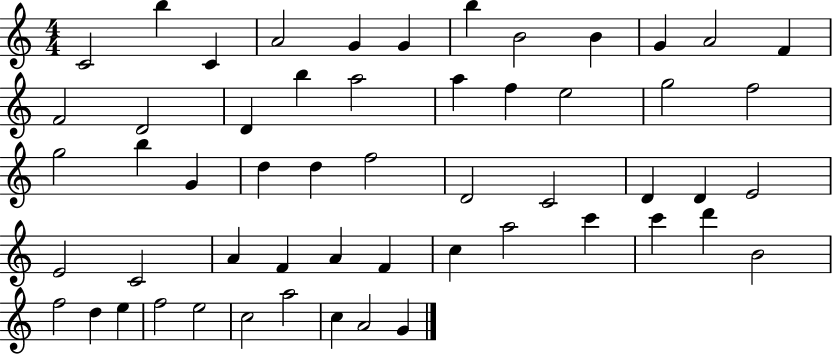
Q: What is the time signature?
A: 4/4